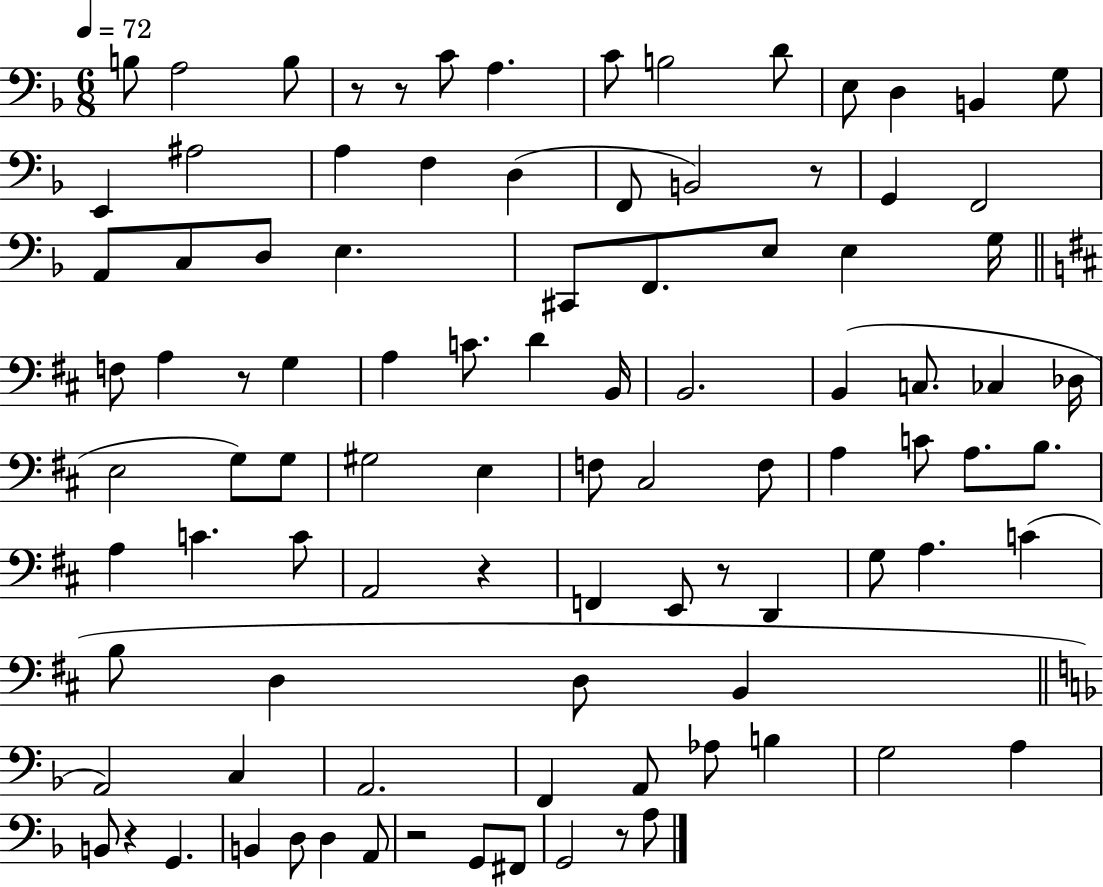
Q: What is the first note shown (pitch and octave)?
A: B3